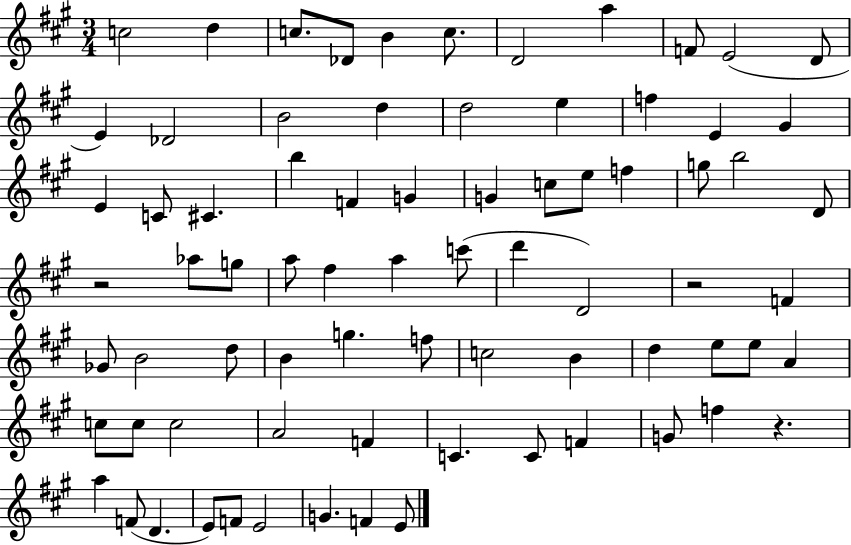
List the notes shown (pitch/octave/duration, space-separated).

C5/h D5/q C5/e. Db4/e B4/q C5/e. D4/h A5/q F4/e E4/h D4/e E4/q Db4/h B4/h D5/q D5/h E5/q F5/q E4/q G#4/q E4/q C4/e C#4/q. B5/q F4/q G4/q G4/q C5/e E5/e F5/q G5/e B5/h D4/e R/h Ab5/e G5/e A5/e F#5/q A5/q C6/e D6/q D4/h R/h F4/q Gb4/e B4/h D5/e B4/q G5/q. F5/e C5/h B4/q D5/q E5/e E5/e A4/q C5/e C5/e C5/h A4/h F4/q C4/q. C4/e F4/q G4/e F5/q R/q. A5/q F4/e D4/q. E4/e F4/e E4/h G4/q. F4/q E4/e